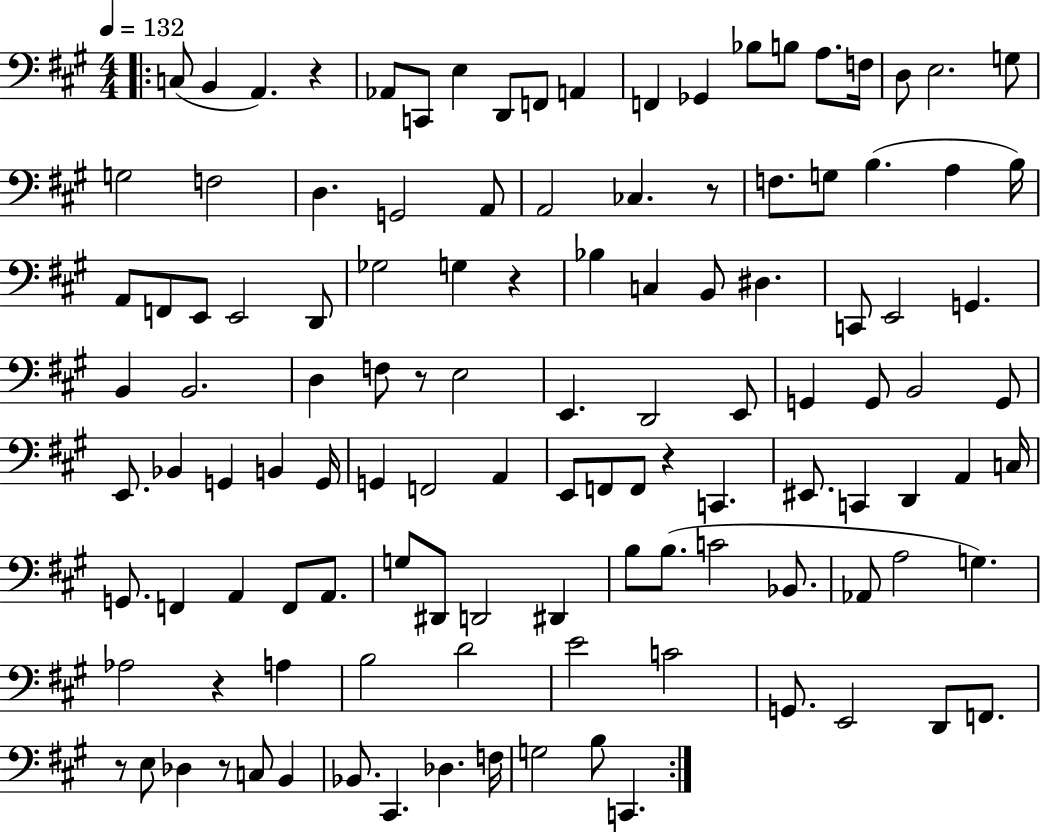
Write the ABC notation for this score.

X:1
T:
M:4/4
L:1/8
Q:1/4=132
K:A clef=bass
|: (=C, B,,2 A,,3) z2 | _A,, =C,, E,2 D,, =F,, =A,,2 | =F,,2 _G,,2 _B, =B, A,3/2 =F,/2 | D, E,6 =G, |
=G,4 =F,4 | D,3 =G,,4 A,, | A,,4 _C,3 z | =F,3/2 =G, (B,3 A,2 B,/2) |
A,, =F,, E,, E,,4 D,, | _G,4 =G,2 z2 | _B,2 =C,2 =B,, ^D,3 | =C,, E,,4 =G,,3 |
B,,2 B,,6 | D,2 =F, z E,4 | E,,3 D,,4 E,, | =G,,2 =G,, B,,4 =G,, |
E,,3/2 _B,,2 =G,,2 =B,,2 =G,,/2 | =G,,2 =F,,4 A,,2 | E,, =F,, =F,, z2 =C,,3 | ^E,,3/2 =C,,2 D,,2 A,,2 =C,/2 |
=G,,3/2 =F,,2 A,,2 =F,, A,,3/2 | =G, ^D,, =D,,4 ^D,,2 | B, (B,3/2 =C4 _B,,3/2 | _A,, =A,4 =G,3) |
_A,4 z2 =A,2 | B,4 D4 | E4 =C4 | =G,,3/2 E,,4 D,, =F,,3/2 |
z E, _D,2 z =C, B,,2 | _B,,3/2 C,,3 _D,3 =F,/2 | =G,4 B, =C,,3 :|